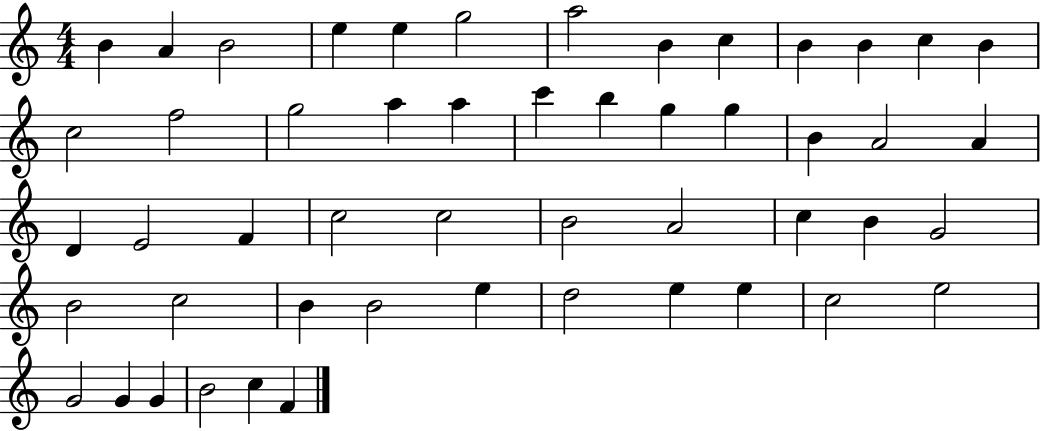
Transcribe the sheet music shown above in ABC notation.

X:1
T:
M:4/4
L:1/8
K:C
B2 A2 B4 | e2 e2 g4 | a4 B2 c2 | B2 B2 c2 B2 |
c4 f4 | g4 a2 a2 | c'2 b2 g2 g2 | B2 A4 A2 |
D2 E4 F2 | c4 c4 | B4 A4 | c2 B2 G4 |
B4 c4 | B2 B4 e2 | d4 e2 e2 | c4 e4 |
G4 G2 G2 | B4 c2 F2 |]